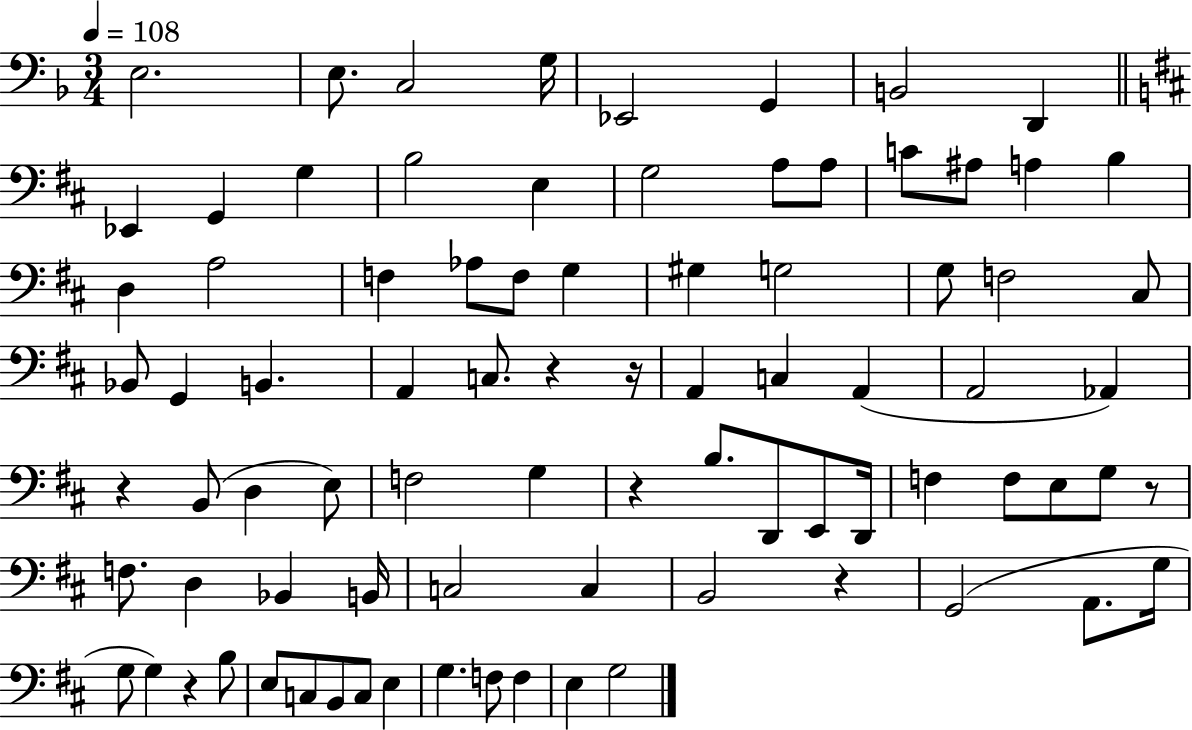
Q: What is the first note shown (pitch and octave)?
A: E3